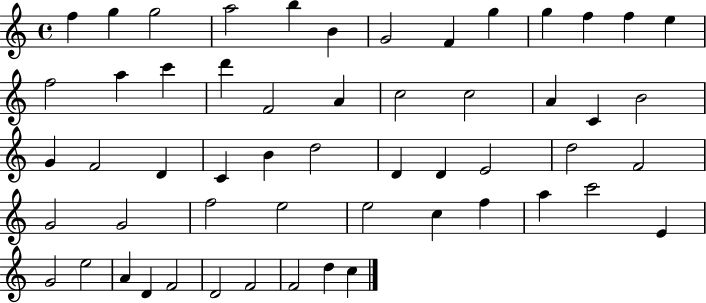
{
  \clef treble
  \time 4/4
  \defaultTimeSignature
  \key c \major
  f''4 g''4 g''2 | a''2 b''4 b'4 | g'2 f'4 g''4 | g''4 f''4 f''4 e''4 | \break f''2 a''4 c'''4 | d'''4 f'2 a'4 | c''2 c''2 | a'4 c'4 b'2 | \break g'4 f'2 d'4 | c'4 b'4 d''2 | d'4 d'4 e'2 | d''2 f'2 | \break g'2 g'2 | f''2 e''2 | e''2 c''4 f''4 | a''4 c'''2 e'4 | \break g'2 e''2 | a'4 d'4 f'2 | d'2 f'2 | f'2 d''4 c''4 | \break \bar "|."
}